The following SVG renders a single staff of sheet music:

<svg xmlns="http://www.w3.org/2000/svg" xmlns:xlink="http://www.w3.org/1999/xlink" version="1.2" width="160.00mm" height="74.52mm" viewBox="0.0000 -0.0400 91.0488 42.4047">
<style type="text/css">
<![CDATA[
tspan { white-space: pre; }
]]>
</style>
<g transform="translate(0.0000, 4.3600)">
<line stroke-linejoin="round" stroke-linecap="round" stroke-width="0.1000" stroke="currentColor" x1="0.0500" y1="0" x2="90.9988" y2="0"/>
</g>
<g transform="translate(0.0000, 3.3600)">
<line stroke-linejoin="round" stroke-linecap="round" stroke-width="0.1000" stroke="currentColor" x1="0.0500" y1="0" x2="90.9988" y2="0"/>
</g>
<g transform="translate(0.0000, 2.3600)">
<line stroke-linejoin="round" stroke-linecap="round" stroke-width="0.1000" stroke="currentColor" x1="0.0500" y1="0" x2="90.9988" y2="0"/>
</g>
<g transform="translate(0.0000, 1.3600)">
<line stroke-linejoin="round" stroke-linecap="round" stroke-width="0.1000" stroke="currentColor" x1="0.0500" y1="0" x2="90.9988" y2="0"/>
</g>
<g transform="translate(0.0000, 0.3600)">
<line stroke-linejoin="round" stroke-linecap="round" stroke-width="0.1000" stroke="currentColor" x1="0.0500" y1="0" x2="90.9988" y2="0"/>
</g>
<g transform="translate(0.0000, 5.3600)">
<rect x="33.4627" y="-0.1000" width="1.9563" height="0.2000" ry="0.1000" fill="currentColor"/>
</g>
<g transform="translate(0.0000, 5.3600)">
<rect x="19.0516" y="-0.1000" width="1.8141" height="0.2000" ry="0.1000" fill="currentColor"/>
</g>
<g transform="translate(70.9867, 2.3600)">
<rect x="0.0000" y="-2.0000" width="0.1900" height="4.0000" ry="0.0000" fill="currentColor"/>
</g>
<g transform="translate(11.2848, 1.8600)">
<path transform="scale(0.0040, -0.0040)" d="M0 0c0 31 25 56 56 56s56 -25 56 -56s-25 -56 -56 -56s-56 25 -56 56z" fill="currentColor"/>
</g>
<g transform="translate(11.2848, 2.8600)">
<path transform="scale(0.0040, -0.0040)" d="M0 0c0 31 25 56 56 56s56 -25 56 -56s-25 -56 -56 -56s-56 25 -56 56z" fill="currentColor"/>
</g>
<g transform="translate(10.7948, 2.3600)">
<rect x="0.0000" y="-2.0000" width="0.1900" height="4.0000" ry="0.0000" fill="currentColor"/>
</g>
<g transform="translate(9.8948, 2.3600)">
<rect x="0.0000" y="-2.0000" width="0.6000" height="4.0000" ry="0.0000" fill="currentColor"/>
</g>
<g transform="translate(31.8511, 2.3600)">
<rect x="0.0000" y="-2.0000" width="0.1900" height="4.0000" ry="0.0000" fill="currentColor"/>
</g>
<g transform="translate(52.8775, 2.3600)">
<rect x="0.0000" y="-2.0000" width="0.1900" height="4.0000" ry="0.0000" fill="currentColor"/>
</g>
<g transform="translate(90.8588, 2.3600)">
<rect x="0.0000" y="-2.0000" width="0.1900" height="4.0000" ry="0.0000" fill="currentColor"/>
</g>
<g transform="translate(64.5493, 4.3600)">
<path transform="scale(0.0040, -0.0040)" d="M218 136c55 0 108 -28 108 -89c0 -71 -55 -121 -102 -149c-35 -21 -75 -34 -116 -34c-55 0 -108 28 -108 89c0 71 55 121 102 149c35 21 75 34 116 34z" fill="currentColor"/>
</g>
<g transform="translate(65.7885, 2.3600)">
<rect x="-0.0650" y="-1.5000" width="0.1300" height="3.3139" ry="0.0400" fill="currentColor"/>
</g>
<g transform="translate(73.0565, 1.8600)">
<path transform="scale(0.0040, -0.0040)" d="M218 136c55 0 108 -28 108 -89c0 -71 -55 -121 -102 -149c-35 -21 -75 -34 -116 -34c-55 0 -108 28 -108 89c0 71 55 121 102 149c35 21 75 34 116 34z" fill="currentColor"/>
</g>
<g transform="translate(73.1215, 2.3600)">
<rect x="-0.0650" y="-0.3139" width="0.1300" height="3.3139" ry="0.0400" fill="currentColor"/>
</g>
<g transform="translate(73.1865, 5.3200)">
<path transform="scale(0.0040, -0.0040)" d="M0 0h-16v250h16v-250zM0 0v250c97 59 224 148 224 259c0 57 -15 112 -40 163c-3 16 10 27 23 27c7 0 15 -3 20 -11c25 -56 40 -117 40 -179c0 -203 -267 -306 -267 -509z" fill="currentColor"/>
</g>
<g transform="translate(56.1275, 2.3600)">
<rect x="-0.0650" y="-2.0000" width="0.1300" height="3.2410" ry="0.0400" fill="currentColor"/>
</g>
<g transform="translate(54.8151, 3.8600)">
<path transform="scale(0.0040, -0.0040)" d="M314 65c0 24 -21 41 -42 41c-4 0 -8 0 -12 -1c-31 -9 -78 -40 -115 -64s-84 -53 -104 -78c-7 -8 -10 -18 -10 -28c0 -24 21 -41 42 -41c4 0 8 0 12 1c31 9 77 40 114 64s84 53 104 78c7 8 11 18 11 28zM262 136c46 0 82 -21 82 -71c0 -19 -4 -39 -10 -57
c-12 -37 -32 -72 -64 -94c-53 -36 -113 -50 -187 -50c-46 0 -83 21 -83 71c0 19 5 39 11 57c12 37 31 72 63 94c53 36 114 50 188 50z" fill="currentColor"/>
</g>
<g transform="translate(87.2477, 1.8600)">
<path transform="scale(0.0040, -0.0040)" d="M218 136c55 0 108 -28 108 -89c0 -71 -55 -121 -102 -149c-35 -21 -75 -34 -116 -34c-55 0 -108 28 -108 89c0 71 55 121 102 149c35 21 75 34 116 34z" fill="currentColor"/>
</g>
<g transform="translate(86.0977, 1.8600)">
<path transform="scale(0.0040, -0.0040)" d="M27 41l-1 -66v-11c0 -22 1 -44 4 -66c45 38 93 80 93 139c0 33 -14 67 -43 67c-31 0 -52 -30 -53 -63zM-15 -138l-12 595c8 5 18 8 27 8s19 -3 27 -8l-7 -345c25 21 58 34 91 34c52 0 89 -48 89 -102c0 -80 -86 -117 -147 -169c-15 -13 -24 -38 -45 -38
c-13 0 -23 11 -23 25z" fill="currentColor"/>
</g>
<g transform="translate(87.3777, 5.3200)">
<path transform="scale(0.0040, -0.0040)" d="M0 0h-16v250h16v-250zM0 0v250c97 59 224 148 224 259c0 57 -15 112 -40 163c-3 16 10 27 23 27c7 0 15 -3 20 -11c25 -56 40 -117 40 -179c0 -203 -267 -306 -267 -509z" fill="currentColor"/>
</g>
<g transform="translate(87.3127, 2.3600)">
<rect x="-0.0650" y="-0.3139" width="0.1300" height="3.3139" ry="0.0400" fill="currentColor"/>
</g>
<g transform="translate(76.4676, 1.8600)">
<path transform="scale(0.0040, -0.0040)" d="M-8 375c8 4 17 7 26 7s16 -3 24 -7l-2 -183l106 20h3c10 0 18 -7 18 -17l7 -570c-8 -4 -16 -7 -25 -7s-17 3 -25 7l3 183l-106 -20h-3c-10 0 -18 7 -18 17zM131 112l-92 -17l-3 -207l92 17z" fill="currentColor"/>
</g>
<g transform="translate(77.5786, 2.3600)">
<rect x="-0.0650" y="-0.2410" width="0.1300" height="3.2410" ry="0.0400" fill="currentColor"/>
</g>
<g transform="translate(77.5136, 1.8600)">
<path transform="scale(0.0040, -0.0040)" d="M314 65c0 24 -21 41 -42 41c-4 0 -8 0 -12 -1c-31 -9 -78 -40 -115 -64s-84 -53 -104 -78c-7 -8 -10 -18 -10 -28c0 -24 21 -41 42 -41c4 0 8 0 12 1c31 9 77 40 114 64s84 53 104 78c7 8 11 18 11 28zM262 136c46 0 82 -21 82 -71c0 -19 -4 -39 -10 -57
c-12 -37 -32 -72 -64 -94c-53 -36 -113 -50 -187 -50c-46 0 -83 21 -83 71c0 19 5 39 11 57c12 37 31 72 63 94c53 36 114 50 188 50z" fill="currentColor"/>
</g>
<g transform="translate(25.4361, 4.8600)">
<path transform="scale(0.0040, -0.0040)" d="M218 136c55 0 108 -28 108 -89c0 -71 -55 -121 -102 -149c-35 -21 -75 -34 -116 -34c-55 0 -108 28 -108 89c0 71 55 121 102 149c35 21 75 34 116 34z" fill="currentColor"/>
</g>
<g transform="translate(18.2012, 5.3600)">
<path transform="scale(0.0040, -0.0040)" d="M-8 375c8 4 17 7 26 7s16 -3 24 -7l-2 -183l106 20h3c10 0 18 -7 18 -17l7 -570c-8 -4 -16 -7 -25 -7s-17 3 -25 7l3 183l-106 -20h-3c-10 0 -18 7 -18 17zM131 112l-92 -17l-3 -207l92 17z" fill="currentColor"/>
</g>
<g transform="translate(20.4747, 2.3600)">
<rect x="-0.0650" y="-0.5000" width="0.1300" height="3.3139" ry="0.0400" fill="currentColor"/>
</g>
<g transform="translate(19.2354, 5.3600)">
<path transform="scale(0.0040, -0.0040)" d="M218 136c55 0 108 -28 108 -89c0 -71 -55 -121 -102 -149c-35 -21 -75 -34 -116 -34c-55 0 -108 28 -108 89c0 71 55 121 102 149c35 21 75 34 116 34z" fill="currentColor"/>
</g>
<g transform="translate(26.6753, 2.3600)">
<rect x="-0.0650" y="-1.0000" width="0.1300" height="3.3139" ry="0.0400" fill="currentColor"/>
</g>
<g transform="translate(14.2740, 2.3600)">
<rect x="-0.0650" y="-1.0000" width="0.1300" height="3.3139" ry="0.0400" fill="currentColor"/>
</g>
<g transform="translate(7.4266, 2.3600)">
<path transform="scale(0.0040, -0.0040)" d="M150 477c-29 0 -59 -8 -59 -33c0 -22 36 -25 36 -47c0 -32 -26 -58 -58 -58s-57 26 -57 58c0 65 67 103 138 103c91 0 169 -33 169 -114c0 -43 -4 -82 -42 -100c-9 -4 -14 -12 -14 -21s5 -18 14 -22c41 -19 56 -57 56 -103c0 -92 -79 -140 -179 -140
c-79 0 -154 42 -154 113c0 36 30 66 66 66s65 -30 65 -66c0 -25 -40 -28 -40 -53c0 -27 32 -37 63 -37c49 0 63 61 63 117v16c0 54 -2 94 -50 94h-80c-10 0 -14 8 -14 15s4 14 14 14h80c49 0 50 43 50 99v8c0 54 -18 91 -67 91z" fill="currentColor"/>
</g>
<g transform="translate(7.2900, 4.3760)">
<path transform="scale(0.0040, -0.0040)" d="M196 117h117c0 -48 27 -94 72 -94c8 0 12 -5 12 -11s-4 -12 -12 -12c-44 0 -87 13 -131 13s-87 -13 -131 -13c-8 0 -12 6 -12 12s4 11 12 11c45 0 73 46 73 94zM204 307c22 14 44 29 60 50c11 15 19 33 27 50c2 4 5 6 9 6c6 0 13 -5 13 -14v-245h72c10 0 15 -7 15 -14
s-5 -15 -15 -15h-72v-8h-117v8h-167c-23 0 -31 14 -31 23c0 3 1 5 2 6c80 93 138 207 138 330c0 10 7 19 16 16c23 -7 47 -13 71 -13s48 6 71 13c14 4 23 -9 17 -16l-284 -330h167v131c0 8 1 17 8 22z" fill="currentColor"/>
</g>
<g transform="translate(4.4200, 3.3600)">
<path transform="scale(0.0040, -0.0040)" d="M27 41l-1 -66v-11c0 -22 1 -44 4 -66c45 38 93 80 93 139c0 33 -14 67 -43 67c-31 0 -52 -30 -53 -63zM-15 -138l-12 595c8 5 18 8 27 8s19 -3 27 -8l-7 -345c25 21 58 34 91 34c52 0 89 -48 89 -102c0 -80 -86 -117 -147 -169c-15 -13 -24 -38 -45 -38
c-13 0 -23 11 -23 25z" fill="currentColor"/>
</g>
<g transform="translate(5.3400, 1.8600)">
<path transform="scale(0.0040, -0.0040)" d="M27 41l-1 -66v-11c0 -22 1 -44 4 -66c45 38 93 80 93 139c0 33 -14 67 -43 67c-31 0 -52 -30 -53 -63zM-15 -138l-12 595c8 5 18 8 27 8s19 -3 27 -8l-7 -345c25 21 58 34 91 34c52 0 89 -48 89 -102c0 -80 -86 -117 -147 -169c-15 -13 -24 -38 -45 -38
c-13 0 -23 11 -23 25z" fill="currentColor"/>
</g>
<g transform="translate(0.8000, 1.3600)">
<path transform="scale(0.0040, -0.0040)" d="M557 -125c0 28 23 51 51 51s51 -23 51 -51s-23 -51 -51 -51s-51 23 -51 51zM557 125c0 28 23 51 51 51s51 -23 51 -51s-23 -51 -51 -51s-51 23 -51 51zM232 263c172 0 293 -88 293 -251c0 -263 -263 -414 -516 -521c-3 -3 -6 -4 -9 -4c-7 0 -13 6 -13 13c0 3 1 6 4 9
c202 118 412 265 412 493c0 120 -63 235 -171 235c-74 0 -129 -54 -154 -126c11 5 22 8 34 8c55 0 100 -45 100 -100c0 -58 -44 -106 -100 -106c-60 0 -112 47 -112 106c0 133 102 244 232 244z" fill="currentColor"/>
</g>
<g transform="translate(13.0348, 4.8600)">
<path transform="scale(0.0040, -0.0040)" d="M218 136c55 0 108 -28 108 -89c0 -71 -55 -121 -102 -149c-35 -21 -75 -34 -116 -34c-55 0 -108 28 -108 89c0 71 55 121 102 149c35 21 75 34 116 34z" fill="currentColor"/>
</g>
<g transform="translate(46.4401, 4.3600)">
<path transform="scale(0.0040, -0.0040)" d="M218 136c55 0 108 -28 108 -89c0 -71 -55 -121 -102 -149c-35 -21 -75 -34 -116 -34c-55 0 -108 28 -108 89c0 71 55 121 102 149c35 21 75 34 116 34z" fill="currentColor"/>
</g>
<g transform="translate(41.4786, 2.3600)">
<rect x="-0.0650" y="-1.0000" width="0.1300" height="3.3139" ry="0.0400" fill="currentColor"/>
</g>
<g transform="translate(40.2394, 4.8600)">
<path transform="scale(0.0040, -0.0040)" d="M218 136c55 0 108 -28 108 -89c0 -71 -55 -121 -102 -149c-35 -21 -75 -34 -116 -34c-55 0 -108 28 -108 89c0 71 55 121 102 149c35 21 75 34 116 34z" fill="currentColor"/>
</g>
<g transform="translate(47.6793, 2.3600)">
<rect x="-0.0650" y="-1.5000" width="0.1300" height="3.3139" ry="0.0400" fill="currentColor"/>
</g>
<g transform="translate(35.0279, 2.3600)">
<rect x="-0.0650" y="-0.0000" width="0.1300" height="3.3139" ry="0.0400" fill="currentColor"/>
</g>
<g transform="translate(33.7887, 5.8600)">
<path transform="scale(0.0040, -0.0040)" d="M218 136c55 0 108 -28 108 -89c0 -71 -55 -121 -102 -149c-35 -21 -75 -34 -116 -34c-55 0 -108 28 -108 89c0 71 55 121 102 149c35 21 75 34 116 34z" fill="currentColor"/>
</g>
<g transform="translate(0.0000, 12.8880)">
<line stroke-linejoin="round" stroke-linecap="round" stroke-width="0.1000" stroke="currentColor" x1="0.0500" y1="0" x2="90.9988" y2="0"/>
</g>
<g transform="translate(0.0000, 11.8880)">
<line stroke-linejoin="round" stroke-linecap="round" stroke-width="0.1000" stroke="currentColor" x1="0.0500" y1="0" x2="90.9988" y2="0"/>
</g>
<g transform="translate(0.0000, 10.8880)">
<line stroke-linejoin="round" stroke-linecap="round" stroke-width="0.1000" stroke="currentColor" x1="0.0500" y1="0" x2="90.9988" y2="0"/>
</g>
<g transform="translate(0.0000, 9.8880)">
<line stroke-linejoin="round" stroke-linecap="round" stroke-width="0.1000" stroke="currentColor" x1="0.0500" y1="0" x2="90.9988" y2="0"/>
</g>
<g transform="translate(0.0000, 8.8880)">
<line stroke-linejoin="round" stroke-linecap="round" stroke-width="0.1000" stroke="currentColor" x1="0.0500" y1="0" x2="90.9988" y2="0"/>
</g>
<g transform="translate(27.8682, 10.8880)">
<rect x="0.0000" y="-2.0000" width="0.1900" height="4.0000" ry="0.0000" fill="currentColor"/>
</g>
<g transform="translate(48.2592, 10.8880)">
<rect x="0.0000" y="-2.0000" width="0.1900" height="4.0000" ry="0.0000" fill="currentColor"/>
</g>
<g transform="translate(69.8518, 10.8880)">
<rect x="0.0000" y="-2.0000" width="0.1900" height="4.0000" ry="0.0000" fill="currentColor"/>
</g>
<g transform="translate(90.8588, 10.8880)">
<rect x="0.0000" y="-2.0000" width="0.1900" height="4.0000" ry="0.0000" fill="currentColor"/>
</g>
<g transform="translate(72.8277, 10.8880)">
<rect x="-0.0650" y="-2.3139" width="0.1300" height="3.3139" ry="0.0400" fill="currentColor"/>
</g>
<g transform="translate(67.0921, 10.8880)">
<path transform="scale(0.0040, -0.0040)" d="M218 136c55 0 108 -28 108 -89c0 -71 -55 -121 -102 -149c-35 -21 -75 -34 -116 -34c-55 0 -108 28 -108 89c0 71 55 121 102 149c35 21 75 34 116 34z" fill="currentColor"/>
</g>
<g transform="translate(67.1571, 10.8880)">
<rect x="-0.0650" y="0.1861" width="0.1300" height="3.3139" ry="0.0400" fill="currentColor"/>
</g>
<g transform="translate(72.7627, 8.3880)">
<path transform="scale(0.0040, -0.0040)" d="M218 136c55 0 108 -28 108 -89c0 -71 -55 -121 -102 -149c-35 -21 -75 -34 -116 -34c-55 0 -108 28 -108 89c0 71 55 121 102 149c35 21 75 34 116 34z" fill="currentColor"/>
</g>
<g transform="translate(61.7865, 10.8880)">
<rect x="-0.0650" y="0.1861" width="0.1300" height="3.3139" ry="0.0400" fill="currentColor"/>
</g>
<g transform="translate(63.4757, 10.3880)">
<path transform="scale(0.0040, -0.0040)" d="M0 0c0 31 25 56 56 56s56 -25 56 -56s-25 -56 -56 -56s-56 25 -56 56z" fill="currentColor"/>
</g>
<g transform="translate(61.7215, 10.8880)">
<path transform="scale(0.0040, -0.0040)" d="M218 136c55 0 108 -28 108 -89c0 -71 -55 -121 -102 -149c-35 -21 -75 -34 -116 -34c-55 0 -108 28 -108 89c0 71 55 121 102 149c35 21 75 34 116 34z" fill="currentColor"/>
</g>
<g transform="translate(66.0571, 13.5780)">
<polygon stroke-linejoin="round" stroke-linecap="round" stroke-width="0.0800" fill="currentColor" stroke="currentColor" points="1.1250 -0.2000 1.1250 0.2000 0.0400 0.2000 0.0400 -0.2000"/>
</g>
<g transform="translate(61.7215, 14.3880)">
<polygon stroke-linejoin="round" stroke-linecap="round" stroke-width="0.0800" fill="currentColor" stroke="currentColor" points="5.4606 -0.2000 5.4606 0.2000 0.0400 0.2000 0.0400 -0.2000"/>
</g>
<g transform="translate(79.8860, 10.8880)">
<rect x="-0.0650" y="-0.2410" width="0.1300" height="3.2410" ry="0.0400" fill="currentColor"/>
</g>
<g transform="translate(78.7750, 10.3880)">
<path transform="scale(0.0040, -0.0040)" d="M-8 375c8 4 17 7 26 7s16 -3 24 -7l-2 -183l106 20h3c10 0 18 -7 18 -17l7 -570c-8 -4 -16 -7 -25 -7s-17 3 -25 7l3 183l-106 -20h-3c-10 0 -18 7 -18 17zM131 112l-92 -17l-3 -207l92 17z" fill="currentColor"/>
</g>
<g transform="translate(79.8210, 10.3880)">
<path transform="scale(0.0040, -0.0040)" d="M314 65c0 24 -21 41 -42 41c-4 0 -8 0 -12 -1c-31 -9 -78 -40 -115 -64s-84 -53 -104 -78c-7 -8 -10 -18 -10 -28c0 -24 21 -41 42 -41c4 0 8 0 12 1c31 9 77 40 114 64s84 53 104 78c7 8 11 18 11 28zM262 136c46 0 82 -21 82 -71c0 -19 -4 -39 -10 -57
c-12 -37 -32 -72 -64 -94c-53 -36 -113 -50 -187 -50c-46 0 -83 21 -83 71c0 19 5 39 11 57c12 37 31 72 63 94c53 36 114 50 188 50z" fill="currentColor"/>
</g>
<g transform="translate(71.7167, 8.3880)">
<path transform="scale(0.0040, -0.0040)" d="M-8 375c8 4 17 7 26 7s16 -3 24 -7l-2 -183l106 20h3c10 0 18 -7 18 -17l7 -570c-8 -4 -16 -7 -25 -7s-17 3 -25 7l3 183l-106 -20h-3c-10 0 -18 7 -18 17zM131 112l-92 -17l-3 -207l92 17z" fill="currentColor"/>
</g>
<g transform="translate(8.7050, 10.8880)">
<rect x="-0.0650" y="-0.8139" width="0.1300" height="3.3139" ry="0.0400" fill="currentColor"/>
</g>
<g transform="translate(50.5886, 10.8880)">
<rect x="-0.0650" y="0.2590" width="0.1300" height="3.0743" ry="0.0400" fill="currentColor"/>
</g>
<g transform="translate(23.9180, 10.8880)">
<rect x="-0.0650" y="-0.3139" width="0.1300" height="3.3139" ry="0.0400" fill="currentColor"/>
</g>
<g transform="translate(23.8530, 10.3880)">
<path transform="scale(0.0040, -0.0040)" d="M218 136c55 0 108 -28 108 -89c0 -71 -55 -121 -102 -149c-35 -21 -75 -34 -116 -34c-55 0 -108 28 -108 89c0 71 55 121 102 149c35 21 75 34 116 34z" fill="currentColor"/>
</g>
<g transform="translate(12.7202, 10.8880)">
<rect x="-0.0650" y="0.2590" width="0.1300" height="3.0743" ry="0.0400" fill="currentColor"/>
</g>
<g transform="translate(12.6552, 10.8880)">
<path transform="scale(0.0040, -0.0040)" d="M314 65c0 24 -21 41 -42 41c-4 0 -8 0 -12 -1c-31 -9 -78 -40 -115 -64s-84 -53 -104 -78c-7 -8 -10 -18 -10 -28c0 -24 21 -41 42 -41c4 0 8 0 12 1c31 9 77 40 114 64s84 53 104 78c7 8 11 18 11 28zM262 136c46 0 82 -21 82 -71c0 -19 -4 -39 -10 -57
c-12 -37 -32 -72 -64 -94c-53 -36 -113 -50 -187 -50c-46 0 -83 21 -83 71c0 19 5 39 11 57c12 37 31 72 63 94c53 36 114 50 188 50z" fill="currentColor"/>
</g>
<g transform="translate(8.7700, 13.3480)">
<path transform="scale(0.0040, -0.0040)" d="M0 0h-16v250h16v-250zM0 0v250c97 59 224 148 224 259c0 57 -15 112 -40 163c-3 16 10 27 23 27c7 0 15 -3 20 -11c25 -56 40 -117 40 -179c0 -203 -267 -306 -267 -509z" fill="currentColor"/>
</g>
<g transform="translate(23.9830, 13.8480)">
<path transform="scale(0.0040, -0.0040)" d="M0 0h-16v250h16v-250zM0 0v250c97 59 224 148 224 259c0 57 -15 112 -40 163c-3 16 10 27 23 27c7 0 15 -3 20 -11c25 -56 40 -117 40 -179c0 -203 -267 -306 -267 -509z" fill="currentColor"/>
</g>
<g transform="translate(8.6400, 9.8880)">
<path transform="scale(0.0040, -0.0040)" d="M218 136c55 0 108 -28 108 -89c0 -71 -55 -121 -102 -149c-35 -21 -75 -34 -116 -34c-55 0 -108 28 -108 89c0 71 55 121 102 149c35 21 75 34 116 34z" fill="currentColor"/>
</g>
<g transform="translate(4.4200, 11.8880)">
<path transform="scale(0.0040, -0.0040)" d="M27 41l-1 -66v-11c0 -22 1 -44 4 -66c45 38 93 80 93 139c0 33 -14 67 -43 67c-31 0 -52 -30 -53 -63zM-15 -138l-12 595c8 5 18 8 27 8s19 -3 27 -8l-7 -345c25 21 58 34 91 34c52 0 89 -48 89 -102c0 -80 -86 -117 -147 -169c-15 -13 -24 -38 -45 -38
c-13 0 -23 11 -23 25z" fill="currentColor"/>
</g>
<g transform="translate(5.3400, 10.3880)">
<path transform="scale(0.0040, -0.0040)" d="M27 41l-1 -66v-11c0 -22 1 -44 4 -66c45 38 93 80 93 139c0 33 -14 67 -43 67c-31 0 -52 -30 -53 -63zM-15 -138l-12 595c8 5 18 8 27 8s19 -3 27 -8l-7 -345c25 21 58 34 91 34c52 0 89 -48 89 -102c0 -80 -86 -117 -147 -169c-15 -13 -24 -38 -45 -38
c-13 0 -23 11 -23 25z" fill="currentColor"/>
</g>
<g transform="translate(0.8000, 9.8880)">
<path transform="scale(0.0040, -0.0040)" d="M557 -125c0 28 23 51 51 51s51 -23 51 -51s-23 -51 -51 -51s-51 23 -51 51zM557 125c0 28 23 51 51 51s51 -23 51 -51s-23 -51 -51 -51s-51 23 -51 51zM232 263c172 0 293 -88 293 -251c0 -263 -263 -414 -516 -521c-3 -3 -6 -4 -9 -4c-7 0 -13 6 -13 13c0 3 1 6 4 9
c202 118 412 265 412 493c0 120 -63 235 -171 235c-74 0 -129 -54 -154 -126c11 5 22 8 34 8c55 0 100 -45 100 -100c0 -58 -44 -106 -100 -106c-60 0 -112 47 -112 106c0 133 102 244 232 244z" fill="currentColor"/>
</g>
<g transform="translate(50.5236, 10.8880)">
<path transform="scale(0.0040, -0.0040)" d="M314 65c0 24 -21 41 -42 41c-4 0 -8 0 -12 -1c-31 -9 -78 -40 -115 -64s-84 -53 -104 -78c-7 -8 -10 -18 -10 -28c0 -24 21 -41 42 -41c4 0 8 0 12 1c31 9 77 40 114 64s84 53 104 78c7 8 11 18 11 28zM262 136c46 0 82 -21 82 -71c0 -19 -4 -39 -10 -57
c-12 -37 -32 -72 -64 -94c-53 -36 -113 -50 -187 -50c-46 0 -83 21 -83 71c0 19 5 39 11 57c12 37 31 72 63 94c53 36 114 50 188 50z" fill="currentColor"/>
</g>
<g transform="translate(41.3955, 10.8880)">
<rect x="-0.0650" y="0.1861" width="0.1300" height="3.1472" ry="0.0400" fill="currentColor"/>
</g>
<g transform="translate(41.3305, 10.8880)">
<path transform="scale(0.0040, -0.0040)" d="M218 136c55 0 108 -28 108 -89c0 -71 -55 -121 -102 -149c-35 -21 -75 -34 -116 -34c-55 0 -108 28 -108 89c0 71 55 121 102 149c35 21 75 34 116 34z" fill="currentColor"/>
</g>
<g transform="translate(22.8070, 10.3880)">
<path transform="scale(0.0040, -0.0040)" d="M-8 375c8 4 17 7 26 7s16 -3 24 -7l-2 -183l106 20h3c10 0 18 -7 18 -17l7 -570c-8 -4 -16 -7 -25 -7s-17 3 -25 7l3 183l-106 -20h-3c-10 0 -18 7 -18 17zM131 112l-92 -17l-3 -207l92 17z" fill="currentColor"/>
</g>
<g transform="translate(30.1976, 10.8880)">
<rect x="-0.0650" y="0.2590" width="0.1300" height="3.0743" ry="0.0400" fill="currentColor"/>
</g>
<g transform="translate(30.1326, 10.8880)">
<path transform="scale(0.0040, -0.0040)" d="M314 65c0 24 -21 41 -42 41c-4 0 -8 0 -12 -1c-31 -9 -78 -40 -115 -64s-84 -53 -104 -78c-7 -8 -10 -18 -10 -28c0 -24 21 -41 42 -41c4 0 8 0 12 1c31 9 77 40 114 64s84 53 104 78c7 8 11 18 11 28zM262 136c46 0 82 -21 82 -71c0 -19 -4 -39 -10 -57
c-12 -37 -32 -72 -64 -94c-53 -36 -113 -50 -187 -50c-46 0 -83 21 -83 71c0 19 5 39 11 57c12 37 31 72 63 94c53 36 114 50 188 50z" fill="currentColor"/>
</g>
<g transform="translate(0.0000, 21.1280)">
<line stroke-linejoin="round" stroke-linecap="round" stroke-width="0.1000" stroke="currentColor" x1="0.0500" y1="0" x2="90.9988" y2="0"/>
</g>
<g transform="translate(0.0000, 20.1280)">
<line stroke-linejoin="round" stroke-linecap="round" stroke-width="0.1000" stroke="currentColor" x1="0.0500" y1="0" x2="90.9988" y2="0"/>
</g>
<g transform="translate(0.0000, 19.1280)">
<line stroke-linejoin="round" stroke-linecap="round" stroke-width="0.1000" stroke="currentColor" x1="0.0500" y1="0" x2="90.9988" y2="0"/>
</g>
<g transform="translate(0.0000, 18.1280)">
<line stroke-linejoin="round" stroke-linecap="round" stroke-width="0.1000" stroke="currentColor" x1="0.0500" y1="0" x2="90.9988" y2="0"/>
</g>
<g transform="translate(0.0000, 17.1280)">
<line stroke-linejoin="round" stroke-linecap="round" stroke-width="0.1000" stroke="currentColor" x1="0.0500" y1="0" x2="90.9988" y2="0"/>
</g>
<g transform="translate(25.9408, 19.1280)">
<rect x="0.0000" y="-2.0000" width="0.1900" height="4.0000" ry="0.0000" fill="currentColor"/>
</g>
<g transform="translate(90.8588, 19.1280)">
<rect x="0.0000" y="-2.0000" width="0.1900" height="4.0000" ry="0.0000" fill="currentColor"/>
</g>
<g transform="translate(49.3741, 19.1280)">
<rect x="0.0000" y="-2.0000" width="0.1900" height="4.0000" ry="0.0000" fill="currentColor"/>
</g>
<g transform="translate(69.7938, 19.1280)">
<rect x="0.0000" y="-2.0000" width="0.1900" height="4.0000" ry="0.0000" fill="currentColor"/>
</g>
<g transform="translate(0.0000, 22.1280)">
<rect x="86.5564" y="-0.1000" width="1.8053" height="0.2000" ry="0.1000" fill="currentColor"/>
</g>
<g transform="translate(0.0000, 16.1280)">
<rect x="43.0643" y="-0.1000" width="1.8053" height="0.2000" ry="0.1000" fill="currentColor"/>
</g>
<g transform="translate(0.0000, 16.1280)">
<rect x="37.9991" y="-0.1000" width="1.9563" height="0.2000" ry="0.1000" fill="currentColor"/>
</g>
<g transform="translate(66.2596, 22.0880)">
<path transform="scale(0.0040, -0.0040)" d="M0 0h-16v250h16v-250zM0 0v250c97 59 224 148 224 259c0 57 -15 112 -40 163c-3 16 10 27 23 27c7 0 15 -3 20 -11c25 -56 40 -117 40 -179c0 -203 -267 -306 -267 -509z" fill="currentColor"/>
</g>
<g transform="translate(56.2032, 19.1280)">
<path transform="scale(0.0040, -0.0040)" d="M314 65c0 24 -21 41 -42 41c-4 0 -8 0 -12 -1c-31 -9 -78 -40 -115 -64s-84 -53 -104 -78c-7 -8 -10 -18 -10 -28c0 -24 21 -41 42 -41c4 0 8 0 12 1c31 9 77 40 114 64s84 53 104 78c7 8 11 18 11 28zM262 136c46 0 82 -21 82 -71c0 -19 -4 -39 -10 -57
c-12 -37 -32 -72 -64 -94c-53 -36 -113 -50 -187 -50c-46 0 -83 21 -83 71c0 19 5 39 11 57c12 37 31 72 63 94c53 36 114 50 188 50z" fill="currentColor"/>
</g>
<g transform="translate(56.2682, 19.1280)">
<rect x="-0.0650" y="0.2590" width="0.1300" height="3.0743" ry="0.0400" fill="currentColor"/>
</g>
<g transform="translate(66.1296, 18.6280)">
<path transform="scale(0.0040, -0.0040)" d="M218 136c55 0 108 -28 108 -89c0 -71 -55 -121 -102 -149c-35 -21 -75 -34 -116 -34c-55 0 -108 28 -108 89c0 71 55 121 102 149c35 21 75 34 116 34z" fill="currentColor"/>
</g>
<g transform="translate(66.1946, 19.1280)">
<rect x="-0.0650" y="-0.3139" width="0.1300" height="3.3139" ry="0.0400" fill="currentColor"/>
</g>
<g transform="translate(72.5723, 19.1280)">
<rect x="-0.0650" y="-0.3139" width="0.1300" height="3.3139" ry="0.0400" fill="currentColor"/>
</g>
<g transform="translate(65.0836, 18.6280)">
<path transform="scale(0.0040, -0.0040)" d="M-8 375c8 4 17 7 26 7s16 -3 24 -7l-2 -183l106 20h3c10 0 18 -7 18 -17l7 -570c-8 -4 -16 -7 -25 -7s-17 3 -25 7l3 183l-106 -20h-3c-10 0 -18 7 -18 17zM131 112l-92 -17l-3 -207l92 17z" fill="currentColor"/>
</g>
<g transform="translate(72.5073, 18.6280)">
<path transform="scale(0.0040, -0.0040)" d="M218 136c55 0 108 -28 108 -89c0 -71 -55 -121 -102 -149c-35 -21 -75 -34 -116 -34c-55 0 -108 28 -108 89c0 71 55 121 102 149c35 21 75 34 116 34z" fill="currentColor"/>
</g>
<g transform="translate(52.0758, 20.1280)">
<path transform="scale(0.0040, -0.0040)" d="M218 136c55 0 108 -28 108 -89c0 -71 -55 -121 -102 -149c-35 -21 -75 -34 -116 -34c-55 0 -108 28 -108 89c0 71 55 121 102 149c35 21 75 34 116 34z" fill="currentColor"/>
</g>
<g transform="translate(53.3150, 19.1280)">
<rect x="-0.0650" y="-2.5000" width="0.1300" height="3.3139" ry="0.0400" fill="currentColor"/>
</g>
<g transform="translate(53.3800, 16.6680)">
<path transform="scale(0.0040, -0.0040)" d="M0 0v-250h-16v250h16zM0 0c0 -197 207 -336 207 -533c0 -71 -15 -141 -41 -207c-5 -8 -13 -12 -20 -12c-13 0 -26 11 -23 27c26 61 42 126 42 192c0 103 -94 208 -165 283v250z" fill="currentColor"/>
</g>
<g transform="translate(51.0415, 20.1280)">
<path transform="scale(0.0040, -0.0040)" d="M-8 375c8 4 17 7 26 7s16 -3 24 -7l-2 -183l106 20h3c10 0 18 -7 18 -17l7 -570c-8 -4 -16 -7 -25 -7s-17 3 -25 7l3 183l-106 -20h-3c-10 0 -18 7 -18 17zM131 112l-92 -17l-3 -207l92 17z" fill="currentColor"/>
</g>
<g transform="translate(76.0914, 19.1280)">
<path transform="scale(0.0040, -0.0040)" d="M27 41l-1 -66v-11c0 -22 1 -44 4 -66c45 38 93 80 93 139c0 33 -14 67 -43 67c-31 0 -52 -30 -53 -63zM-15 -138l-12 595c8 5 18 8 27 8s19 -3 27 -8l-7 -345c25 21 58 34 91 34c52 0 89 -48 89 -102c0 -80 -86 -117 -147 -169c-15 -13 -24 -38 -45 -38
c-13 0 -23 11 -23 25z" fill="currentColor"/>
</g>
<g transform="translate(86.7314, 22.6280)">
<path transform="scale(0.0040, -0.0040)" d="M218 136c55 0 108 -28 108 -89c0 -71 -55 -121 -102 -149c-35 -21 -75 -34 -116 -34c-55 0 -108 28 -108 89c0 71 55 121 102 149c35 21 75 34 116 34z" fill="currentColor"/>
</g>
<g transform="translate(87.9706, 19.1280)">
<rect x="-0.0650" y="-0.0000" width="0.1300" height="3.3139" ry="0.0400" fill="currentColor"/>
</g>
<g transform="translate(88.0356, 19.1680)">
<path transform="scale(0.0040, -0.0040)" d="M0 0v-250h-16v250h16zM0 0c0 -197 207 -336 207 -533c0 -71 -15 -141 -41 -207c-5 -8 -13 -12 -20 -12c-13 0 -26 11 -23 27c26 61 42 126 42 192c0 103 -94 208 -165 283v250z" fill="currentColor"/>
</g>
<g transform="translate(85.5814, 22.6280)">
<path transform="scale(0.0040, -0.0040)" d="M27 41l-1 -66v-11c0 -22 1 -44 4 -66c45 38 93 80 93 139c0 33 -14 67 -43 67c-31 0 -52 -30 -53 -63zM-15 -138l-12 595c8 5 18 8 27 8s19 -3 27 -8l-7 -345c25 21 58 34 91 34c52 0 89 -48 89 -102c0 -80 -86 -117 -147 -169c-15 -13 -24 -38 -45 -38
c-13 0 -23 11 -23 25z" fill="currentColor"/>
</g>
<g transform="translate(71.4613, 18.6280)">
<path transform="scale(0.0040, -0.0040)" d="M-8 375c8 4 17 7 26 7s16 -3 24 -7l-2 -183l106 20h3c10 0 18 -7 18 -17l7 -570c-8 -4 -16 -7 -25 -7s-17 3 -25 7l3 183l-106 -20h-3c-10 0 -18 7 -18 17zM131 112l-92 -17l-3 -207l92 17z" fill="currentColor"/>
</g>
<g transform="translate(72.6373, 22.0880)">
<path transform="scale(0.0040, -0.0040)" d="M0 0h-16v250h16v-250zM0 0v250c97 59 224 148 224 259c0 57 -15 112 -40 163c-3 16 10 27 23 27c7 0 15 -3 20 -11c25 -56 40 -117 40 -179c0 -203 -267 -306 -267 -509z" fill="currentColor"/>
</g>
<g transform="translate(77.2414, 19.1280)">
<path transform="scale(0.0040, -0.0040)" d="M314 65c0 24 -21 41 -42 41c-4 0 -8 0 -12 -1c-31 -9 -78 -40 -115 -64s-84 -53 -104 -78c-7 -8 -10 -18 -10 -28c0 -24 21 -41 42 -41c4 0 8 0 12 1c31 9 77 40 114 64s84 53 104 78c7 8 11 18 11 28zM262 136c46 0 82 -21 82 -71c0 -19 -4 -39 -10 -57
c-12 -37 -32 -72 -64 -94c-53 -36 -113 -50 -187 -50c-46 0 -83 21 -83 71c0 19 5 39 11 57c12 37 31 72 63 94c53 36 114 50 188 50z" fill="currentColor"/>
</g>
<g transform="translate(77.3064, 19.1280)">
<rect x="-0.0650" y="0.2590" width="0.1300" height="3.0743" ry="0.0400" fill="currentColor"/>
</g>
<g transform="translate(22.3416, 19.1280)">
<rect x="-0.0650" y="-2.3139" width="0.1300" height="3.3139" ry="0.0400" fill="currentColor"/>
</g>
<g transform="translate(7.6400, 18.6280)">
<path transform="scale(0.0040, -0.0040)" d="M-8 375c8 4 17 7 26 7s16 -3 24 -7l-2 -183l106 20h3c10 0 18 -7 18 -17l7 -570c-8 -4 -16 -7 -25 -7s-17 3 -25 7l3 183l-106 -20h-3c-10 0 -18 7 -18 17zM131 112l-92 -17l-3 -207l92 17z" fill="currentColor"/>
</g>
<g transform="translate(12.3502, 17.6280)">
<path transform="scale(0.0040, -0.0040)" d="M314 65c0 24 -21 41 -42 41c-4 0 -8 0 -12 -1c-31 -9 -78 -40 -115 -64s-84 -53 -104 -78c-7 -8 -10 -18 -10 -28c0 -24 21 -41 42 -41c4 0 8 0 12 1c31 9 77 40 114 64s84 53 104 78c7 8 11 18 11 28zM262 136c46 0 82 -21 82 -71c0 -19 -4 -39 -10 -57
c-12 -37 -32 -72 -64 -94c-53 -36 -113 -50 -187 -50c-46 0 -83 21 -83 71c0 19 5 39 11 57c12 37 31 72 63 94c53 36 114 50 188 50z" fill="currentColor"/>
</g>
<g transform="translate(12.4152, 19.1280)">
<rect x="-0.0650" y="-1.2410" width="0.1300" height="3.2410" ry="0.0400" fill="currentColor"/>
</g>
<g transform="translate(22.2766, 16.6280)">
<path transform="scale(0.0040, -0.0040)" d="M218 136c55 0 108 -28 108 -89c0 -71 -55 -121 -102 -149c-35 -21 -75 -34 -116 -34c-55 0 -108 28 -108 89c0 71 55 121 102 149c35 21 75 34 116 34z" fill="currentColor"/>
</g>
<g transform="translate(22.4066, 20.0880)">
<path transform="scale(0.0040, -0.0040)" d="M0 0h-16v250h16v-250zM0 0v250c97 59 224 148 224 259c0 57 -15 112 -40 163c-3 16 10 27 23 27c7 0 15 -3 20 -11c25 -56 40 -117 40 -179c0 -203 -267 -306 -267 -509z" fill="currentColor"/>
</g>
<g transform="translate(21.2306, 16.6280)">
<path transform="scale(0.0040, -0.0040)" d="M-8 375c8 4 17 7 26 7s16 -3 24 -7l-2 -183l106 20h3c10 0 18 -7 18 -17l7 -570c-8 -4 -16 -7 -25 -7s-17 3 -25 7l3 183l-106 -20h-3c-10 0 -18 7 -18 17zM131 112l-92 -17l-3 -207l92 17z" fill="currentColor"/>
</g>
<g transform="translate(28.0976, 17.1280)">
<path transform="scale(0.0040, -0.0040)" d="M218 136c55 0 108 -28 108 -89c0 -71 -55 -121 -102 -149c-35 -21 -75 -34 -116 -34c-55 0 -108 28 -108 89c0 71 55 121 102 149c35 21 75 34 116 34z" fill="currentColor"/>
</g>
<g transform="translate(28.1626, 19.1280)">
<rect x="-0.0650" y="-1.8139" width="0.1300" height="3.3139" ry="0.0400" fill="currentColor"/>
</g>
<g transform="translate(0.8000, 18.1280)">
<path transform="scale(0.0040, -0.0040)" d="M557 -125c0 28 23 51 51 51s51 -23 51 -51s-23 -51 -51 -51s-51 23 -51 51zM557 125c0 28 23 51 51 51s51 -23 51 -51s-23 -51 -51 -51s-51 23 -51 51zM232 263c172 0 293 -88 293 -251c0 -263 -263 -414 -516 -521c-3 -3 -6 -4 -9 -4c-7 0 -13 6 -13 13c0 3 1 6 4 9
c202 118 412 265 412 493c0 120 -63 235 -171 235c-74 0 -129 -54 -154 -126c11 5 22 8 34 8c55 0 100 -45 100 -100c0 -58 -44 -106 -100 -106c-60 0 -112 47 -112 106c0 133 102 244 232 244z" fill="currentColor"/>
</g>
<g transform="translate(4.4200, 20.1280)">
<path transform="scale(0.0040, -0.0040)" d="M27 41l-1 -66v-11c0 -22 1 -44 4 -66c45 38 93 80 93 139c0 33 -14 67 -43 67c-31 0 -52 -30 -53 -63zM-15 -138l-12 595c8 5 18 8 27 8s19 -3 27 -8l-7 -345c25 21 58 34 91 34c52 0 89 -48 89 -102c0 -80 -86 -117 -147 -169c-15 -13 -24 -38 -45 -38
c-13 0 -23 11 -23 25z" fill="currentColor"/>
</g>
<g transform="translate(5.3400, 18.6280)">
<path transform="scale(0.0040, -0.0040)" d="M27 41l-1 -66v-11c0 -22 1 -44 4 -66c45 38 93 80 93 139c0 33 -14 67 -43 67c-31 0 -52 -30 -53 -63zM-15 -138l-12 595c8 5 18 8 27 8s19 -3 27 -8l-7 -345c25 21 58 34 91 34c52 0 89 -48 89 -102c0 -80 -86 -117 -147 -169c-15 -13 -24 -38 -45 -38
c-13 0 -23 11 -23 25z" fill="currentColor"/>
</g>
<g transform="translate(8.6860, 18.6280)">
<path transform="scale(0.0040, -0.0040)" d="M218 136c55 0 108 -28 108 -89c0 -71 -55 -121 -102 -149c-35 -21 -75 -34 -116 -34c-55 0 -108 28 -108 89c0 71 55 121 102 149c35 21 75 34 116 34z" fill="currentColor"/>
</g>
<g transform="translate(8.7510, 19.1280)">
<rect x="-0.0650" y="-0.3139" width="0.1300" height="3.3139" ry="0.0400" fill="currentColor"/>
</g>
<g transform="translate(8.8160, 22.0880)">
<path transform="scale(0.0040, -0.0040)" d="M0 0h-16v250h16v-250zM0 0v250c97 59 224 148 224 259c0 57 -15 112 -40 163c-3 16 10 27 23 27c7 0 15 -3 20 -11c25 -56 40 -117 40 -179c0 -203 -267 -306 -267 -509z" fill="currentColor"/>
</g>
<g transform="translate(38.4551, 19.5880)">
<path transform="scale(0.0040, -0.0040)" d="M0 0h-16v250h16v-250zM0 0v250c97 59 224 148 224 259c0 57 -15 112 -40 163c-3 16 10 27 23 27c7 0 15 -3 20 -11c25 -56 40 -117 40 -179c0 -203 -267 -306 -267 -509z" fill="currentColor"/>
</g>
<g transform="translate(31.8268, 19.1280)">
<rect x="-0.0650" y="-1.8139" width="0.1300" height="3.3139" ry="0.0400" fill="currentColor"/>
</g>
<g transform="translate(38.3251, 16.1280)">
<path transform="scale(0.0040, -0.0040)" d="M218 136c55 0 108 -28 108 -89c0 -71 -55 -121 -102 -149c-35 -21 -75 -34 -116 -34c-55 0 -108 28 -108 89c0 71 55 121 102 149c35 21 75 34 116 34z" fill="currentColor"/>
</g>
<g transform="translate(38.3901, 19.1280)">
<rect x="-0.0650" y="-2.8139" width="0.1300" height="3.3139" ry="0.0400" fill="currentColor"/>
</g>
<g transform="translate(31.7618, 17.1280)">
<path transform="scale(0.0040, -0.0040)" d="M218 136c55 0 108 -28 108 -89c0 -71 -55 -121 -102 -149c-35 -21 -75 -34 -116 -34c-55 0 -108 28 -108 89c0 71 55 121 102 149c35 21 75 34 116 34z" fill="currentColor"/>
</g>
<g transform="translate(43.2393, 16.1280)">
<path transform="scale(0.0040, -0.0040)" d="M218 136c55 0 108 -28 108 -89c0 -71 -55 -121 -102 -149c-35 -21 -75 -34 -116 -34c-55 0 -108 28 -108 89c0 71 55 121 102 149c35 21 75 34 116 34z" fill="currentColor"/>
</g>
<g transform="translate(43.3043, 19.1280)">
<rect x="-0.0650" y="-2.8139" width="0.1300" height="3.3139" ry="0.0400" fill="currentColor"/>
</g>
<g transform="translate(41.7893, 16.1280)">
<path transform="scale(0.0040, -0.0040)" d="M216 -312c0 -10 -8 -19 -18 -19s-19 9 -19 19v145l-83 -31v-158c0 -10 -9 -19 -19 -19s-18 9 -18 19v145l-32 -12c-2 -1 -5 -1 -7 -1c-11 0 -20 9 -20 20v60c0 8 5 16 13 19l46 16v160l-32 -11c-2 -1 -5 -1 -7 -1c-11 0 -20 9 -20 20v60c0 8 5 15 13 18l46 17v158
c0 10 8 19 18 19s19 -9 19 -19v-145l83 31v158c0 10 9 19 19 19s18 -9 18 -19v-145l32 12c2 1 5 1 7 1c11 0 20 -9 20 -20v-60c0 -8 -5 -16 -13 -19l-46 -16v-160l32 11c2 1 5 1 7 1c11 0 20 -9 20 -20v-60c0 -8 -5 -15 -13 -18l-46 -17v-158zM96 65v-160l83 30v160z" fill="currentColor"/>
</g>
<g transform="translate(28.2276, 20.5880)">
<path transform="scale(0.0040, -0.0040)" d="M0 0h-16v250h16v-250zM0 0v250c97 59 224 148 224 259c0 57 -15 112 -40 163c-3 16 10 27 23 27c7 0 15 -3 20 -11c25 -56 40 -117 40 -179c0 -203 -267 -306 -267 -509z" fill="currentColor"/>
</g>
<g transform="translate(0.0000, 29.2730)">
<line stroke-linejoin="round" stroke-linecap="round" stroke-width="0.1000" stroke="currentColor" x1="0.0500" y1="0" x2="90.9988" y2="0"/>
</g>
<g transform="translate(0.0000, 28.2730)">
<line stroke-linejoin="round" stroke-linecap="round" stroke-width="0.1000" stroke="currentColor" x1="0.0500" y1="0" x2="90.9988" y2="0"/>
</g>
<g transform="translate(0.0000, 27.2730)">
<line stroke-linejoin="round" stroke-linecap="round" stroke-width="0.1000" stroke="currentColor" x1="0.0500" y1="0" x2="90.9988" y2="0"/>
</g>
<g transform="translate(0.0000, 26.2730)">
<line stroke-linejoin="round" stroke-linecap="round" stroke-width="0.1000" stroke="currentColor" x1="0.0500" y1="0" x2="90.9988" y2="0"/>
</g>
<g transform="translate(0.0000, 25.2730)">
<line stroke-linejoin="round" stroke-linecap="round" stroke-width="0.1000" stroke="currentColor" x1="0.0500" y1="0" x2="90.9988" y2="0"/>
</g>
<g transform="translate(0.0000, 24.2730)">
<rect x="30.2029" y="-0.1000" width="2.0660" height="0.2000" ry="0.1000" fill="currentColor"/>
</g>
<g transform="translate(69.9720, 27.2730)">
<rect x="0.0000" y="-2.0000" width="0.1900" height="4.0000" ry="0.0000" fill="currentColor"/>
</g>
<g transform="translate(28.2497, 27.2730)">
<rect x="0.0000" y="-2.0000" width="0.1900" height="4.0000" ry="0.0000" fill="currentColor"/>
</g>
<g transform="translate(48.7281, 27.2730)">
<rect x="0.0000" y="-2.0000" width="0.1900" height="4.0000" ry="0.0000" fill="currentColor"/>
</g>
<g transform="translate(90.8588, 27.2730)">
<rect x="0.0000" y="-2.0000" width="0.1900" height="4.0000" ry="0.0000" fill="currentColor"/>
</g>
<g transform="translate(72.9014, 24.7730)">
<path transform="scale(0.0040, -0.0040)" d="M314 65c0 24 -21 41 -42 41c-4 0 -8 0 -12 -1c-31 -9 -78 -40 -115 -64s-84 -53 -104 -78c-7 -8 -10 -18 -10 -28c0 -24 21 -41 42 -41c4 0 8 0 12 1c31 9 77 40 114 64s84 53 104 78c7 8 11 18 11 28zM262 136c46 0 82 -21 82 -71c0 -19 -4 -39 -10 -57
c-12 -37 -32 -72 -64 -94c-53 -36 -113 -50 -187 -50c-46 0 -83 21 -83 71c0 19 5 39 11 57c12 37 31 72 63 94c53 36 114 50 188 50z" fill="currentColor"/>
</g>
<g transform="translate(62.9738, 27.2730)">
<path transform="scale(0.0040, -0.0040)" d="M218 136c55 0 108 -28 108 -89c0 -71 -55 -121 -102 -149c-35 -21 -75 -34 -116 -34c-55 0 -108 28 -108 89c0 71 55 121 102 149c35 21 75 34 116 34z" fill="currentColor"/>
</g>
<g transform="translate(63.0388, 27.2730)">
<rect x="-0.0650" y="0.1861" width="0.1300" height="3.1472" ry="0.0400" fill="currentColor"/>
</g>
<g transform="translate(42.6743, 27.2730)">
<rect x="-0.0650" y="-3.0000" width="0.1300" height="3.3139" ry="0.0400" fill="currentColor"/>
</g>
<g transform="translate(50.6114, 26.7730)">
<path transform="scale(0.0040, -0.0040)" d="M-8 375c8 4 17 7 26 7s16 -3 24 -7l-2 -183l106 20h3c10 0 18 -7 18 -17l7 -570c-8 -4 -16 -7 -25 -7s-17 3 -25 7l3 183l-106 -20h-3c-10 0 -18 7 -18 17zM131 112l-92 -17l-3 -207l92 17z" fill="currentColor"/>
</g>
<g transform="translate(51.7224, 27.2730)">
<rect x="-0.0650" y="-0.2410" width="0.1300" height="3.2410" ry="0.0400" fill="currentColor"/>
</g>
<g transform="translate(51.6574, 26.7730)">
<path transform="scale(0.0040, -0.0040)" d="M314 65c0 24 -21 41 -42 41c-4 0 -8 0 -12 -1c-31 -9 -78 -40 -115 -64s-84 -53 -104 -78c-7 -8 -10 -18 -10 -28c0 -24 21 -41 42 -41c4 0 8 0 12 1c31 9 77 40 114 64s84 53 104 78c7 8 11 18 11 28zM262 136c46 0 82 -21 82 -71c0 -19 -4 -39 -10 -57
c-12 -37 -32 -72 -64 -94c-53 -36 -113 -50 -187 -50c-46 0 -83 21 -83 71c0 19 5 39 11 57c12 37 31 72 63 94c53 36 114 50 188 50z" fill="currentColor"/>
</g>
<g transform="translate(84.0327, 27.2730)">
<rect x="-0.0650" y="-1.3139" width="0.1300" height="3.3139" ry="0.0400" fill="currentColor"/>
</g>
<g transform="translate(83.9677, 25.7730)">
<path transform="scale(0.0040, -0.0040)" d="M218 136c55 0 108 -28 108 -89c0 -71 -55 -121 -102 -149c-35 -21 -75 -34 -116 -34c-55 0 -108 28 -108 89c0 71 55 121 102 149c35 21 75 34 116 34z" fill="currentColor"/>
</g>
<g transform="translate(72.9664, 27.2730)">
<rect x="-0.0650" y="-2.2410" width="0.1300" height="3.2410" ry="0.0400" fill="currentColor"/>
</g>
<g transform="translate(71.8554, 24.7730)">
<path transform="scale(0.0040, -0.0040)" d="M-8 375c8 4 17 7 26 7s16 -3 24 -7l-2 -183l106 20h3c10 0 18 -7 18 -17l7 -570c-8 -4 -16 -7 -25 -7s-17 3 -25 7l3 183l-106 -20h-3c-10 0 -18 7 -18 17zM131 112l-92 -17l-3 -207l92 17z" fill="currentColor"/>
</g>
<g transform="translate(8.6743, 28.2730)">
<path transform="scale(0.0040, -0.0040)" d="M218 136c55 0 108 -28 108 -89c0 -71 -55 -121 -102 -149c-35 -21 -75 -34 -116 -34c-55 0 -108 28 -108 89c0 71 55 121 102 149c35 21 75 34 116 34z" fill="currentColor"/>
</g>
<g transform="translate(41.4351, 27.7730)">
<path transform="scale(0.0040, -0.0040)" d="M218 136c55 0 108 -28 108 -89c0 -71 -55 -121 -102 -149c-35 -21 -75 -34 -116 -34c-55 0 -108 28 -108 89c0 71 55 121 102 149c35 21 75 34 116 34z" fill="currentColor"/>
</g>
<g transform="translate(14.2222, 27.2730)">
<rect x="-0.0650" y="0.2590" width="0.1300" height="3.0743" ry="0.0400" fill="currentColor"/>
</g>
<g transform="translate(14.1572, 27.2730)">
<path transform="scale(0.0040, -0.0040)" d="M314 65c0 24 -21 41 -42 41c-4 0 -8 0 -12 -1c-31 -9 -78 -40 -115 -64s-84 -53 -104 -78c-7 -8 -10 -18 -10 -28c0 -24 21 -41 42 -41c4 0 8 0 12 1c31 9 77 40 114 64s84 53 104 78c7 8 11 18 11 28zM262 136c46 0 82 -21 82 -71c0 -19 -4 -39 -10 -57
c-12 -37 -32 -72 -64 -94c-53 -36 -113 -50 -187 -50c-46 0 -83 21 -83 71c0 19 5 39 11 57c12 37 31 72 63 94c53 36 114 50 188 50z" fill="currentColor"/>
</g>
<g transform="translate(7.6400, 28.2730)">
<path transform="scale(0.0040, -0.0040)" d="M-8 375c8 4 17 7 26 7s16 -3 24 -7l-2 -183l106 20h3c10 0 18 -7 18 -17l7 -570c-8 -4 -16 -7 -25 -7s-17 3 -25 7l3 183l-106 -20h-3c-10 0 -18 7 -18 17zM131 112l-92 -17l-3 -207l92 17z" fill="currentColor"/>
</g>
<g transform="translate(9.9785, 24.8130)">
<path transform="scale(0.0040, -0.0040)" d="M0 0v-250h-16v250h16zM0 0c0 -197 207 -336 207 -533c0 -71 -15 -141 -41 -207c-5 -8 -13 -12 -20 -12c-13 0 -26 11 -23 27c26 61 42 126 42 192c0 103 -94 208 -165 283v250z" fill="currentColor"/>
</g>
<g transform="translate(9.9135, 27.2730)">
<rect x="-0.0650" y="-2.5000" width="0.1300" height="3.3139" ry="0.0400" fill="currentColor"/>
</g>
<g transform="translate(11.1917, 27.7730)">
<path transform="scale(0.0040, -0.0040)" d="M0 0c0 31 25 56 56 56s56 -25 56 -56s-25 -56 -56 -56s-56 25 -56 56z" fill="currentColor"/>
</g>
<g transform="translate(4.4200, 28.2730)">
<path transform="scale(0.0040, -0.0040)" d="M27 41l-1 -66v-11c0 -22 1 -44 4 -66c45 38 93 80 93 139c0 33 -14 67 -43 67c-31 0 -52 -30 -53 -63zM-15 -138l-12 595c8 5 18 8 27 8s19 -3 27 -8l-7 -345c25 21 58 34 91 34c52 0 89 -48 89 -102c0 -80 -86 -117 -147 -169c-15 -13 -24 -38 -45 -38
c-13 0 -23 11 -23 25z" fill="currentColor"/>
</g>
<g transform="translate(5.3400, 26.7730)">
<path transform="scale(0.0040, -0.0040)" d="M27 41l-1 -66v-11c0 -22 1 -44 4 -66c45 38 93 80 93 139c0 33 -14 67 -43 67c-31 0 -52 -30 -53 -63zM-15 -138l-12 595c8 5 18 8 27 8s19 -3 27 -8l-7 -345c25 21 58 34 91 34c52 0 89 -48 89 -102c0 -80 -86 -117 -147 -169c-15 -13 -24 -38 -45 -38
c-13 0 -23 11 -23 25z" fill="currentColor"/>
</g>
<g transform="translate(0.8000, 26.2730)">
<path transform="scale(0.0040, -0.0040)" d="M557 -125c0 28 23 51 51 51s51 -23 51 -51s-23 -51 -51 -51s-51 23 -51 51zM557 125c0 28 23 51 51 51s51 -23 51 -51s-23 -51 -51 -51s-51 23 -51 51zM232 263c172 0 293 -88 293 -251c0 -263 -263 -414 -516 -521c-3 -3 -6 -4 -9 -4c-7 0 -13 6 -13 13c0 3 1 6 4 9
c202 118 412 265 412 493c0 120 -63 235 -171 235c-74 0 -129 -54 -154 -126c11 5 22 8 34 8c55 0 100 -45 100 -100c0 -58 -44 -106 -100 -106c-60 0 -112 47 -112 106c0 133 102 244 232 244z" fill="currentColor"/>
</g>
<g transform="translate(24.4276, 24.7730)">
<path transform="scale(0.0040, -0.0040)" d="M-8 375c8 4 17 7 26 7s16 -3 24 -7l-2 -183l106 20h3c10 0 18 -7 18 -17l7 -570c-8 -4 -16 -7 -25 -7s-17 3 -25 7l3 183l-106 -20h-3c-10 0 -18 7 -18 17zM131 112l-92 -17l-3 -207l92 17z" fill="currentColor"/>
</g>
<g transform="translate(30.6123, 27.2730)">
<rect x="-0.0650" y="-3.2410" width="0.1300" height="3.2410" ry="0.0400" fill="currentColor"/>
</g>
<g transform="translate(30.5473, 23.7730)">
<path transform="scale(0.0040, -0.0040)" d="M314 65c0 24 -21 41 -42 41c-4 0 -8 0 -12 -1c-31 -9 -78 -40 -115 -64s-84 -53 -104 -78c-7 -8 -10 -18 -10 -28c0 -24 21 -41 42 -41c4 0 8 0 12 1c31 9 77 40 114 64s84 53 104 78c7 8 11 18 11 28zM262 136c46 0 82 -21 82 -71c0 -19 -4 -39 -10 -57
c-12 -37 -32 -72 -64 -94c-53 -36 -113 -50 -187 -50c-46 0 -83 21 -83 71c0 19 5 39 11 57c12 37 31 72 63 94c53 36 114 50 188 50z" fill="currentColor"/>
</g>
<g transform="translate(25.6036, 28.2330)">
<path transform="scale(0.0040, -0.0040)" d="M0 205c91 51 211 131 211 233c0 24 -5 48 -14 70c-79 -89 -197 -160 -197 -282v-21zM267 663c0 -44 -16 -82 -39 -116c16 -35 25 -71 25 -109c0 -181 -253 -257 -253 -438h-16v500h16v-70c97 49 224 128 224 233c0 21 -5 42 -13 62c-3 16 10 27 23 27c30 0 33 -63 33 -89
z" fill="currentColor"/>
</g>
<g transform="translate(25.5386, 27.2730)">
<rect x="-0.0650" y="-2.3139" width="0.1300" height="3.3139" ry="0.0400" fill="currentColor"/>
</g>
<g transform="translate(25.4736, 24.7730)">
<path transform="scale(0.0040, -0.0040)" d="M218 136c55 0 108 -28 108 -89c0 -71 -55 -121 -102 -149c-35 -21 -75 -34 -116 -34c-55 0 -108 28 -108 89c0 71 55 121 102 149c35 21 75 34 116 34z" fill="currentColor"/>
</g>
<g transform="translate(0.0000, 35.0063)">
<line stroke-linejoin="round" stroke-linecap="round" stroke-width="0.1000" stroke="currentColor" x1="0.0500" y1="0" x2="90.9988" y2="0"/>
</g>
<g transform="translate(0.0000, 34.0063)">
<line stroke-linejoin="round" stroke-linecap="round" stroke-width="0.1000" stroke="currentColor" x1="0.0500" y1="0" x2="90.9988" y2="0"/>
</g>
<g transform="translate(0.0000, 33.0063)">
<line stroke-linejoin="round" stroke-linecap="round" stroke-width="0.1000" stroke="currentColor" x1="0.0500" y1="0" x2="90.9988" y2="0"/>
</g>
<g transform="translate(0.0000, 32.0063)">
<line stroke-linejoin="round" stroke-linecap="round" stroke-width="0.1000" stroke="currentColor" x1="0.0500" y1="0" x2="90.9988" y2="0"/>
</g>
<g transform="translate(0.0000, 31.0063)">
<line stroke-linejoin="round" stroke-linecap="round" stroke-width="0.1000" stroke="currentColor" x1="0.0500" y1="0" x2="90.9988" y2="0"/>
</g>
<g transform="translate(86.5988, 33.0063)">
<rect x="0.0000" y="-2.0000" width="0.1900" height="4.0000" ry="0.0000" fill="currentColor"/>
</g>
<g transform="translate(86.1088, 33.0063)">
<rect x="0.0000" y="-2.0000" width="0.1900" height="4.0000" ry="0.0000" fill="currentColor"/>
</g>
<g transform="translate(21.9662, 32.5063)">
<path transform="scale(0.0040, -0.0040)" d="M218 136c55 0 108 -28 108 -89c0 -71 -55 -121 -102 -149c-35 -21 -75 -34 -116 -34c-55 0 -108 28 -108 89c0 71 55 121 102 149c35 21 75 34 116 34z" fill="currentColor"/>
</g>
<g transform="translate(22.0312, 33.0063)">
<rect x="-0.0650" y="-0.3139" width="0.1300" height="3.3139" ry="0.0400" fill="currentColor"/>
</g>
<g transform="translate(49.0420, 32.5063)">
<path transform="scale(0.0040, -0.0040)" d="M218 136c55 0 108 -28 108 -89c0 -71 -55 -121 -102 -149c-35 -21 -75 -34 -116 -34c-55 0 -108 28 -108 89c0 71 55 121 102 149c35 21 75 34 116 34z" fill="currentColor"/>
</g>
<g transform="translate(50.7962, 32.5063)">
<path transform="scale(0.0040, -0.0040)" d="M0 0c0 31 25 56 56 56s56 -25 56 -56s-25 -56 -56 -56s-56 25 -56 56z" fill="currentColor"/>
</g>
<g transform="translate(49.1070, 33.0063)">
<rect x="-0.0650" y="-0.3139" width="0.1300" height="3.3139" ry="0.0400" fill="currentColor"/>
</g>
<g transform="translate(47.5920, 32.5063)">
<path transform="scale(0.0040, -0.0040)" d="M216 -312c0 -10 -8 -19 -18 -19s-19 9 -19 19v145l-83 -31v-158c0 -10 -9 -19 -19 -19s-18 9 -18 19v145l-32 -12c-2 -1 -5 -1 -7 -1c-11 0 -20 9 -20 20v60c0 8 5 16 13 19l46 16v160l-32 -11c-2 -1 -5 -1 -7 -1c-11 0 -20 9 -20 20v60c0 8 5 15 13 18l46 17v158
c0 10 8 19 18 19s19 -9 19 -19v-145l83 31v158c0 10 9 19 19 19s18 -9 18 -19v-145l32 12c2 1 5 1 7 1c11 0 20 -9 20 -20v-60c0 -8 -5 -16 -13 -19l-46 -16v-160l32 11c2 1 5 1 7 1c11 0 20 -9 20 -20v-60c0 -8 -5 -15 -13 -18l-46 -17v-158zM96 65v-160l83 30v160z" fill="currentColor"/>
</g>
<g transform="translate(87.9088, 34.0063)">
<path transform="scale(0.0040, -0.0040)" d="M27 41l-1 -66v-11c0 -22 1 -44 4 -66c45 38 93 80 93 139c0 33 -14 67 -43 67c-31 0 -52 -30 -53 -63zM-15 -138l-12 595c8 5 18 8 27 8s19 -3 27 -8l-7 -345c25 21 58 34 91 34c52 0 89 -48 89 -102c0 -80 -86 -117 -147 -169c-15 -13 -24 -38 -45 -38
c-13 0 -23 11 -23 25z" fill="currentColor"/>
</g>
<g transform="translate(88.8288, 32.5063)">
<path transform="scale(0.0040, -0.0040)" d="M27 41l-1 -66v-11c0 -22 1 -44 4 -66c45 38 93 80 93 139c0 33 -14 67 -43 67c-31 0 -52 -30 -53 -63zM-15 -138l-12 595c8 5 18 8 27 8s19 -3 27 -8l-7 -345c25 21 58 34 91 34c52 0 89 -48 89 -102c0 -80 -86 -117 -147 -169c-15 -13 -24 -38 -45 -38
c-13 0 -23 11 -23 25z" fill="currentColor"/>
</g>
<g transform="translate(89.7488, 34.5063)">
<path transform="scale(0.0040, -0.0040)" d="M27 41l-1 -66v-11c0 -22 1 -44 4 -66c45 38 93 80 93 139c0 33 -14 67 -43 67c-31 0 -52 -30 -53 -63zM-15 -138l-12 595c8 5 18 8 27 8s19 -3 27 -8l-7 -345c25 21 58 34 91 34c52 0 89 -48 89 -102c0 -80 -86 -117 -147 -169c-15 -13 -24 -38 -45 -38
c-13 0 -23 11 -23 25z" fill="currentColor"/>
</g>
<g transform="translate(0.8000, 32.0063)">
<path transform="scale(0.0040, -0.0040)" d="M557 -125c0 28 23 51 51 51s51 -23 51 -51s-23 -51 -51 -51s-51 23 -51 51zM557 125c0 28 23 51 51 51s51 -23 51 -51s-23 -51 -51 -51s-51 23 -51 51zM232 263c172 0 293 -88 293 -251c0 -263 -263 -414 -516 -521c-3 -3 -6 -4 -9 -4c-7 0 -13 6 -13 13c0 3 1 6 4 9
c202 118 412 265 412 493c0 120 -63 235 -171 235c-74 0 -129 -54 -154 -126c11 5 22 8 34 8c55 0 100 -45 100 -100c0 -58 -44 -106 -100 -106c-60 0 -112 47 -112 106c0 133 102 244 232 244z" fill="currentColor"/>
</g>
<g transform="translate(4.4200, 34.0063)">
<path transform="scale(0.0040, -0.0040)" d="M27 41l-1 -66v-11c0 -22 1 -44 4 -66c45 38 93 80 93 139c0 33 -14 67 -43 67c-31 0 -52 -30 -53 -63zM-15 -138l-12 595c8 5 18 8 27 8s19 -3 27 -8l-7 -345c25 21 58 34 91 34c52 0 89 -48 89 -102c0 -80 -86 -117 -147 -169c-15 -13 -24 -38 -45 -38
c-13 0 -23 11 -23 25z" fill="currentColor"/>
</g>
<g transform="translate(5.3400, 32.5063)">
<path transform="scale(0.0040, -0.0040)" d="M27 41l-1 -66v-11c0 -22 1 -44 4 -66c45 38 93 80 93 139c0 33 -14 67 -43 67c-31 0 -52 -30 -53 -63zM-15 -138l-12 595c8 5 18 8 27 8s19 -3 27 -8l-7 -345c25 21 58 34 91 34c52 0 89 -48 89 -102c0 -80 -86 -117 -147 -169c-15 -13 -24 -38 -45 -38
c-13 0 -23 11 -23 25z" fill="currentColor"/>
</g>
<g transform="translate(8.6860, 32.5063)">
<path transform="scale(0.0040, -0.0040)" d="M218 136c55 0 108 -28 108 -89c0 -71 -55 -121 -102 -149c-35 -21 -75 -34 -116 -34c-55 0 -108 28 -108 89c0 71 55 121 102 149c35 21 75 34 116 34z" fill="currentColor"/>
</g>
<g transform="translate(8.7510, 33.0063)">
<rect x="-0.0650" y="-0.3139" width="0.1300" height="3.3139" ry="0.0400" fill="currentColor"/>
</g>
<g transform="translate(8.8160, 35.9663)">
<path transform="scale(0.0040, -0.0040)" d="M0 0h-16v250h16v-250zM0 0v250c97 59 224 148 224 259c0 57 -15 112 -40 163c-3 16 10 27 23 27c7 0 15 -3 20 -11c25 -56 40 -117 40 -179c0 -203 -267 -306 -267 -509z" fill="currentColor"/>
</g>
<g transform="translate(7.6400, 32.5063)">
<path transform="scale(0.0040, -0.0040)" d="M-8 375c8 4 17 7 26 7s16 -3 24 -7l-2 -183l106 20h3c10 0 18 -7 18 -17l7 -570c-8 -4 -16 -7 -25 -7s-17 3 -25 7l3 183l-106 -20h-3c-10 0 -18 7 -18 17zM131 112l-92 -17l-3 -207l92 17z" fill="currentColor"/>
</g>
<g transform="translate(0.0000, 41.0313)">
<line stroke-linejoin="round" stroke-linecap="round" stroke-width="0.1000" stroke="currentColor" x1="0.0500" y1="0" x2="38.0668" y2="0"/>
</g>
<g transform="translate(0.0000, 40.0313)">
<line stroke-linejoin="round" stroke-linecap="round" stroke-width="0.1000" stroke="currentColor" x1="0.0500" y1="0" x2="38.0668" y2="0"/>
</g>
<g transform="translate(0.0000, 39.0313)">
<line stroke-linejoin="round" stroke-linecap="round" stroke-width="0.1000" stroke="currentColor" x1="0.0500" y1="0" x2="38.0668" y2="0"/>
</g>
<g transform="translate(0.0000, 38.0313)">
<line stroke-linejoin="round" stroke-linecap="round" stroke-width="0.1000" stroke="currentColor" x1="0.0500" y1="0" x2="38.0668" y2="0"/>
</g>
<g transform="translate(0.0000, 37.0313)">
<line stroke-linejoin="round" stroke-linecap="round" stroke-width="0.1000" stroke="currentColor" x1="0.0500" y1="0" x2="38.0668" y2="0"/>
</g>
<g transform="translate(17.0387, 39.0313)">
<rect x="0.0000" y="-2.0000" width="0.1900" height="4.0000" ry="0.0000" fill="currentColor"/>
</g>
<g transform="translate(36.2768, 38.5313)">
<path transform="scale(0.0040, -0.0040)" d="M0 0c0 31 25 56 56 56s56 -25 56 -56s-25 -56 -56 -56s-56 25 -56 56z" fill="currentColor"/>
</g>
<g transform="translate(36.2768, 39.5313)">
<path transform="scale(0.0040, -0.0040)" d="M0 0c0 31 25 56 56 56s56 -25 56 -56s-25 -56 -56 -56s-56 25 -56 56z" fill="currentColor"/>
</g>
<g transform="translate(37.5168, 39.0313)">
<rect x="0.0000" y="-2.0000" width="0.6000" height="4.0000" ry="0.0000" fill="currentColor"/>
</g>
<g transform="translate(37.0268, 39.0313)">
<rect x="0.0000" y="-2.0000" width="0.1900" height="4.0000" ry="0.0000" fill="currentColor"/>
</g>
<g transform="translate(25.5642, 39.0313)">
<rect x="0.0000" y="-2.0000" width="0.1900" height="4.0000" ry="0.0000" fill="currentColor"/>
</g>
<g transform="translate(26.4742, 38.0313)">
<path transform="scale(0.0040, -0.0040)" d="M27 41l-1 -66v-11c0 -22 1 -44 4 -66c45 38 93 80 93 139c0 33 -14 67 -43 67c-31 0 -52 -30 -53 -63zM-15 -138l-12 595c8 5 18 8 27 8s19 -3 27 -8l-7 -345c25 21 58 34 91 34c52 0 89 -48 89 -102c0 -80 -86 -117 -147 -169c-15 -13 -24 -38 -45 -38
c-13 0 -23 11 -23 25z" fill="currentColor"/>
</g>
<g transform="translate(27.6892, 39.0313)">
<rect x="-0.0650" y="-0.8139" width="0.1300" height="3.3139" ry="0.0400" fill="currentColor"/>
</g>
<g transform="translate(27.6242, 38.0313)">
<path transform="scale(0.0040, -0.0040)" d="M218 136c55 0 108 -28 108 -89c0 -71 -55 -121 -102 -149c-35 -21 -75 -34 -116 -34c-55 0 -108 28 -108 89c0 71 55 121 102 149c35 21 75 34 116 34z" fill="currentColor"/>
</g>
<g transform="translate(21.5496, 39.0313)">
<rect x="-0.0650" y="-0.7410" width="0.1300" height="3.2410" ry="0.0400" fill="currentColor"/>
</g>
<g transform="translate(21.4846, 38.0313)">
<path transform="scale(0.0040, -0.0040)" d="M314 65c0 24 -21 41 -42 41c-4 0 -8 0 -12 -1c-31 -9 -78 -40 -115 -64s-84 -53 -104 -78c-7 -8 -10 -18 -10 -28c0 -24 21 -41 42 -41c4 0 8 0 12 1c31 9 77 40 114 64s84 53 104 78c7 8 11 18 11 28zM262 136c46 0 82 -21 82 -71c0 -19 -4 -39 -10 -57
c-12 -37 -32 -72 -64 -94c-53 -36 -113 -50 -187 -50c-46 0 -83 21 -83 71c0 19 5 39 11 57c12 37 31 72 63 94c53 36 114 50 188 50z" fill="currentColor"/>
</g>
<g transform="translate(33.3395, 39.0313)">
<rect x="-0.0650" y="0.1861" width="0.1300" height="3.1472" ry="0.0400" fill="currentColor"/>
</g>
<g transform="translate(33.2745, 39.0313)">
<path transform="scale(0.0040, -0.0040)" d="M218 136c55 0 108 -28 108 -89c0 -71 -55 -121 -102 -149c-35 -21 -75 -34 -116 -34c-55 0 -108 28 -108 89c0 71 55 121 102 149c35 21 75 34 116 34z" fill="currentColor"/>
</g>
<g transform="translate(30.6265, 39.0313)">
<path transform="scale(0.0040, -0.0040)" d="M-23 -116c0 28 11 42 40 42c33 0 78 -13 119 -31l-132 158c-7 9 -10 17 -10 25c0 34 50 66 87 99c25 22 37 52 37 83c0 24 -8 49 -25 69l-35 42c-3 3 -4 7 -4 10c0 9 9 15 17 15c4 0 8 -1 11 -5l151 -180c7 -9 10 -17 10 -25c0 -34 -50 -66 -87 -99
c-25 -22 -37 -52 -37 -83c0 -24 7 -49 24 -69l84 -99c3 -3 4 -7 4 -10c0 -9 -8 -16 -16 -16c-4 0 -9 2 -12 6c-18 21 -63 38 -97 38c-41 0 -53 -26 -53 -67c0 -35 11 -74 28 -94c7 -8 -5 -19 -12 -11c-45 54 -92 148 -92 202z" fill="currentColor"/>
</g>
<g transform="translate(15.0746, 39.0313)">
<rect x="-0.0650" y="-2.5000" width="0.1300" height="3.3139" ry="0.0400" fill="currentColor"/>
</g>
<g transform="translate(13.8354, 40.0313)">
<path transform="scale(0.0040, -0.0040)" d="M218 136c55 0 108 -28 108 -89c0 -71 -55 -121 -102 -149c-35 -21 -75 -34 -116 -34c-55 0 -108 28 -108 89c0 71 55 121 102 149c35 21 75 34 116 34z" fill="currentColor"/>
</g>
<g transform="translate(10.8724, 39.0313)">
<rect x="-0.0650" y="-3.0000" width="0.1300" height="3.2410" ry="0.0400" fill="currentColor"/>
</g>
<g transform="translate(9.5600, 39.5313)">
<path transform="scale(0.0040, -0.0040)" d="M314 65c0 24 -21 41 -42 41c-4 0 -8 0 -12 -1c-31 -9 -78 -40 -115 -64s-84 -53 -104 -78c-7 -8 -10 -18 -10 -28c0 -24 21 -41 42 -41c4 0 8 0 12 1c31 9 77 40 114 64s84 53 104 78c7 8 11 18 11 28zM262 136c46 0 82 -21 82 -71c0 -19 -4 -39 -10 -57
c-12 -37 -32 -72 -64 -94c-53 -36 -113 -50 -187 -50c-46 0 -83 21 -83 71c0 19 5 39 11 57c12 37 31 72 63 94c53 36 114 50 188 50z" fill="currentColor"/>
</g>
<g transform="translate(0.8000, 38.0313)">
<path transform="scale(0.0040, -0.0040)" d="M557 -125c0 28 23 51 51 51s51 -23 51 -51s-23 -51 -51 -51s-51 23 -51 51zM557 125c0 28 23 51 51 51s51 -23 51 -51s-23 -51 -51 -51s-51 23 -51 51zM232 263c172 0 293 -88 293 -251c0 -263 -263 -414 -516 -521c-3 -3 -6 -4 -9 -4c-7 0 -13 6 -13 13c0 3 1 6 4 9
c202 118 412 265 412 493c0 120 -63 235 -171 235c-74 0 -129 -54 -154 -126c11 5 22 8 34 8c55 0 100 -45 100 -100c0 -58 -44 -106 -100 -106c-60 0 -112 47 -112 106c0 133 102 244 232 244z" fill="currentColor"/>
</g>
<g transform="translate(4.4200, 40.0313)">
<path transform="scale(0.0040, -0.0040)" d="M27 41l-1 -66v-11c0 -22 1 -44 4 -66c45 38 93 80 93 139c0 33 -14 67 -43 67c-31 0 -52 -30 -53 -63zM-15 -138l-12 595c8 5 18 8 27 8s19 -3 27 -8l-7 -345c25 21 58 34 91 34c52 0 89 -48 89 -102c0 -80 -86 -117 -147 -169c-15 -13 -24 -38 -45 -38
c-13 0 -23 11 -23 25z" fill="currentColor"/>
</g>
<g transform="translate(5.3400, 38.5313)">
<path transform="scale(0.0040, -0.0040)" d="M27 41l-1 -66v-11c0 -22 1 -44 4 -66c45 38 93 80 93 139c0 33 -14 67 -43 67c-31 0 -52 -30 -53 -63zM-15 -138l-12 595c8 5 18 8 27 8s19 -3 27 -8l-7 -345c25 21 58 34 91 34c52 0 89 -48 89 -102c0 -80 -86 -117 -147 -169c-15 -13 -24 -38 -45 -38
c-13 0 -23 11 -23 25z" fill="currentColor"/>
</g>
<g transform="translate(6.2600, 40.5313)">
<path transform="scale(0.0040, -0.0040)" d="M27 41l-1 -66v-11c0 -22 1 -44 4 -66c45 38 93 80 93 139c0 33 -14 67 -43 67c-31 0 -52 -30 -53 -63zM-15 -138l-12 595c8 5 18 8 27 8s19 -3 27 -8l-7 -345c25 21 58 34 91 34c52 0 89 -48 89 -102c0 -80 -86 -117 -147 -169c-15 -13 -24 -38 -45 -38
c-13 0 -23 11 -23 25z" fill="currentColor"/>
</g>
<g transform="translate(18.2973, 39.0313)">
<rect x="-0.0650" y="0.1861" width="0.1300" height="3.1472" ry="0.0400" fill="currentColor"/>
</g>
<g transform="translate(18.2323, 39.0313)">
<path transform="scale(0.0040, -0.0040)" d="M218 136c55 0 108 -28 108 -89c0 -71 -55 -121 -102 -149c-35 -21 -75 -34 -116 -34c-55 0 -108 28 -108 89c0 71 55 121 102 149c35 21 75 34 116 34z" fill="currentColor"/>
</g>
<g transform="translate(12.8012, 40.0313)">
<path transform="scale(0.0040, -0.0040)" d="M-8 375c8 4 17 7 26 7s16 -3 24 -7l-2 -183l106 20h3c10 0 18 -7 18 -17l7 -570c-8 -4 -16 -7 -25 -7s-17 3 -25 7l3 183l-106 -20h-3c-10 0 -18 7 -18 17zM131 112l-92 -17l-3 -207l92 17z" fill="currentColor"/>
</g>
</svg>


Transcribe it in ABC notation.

X:1
T:
M:3/4
L:1/8
K:Bb clef=bass
|: F,,2 =E,,2 F,,2 | D,,2 F,,2 G,,2 | A,,4 G,,2 | E, =E,4 _E, |
F, D,4 =E, | D,4 D,2 | D,4 D,3/2 D,/2 | =B,2 =E,4 |
=E, G,4 =B, | A, A,2 C ^C2 | =B,, D,4 =E, | =E, _D,4 _D,, |
=B,,3/2 D,4 =B,/2 | D4 C,2 | =E,4 D,2 | =B,4 G,2 |
=E, =E,2 ^E,3 ||
K:Eb clef=bass
C,4 =B,,2 | D,2 F,4 | _F,2 z2 D,2 :|